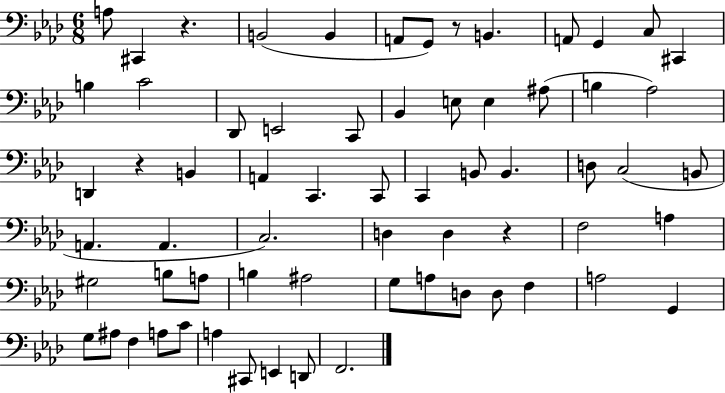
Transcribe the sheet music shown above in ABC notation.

X:1
T:
M:6/8
L:1/8
K:Ab clef=bass
=A, ^C,,2 z3 | (=B,,4 =B,,2 | =A,, G,,) z =B,,3 | =A,, G,,2 C, ^C,,2 |
=B,2 C4 | D,, =E,,4 C,, | B,,2 =E, =E,2 (^A, | =B,2 A,4) |
=D,,2 z2 =B,,2 | =A,,2 C,,3 C,, | C,,2 =B,, =B,,3 | =D, (C,4 =B,, |
=A,,3 =A,,3 | C,6) | =D,2 =D,2 z2 | F,4 =A,2 |
^G,4 =B, =A, | =B,2 ^A,4 | G, =A, =D, =D, F,2 | =A,4 G,,2 |
G, ^A, F,2 =A, C | =A,2 ^C,, =E,,2 =D,, | F,,6 |]